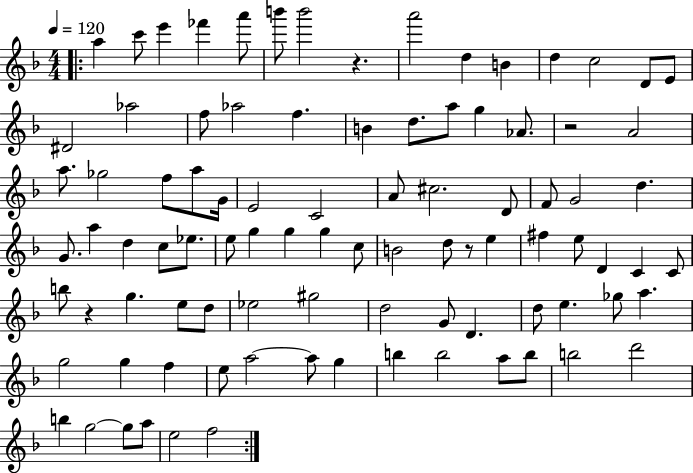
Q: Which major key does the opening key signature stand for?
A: F major